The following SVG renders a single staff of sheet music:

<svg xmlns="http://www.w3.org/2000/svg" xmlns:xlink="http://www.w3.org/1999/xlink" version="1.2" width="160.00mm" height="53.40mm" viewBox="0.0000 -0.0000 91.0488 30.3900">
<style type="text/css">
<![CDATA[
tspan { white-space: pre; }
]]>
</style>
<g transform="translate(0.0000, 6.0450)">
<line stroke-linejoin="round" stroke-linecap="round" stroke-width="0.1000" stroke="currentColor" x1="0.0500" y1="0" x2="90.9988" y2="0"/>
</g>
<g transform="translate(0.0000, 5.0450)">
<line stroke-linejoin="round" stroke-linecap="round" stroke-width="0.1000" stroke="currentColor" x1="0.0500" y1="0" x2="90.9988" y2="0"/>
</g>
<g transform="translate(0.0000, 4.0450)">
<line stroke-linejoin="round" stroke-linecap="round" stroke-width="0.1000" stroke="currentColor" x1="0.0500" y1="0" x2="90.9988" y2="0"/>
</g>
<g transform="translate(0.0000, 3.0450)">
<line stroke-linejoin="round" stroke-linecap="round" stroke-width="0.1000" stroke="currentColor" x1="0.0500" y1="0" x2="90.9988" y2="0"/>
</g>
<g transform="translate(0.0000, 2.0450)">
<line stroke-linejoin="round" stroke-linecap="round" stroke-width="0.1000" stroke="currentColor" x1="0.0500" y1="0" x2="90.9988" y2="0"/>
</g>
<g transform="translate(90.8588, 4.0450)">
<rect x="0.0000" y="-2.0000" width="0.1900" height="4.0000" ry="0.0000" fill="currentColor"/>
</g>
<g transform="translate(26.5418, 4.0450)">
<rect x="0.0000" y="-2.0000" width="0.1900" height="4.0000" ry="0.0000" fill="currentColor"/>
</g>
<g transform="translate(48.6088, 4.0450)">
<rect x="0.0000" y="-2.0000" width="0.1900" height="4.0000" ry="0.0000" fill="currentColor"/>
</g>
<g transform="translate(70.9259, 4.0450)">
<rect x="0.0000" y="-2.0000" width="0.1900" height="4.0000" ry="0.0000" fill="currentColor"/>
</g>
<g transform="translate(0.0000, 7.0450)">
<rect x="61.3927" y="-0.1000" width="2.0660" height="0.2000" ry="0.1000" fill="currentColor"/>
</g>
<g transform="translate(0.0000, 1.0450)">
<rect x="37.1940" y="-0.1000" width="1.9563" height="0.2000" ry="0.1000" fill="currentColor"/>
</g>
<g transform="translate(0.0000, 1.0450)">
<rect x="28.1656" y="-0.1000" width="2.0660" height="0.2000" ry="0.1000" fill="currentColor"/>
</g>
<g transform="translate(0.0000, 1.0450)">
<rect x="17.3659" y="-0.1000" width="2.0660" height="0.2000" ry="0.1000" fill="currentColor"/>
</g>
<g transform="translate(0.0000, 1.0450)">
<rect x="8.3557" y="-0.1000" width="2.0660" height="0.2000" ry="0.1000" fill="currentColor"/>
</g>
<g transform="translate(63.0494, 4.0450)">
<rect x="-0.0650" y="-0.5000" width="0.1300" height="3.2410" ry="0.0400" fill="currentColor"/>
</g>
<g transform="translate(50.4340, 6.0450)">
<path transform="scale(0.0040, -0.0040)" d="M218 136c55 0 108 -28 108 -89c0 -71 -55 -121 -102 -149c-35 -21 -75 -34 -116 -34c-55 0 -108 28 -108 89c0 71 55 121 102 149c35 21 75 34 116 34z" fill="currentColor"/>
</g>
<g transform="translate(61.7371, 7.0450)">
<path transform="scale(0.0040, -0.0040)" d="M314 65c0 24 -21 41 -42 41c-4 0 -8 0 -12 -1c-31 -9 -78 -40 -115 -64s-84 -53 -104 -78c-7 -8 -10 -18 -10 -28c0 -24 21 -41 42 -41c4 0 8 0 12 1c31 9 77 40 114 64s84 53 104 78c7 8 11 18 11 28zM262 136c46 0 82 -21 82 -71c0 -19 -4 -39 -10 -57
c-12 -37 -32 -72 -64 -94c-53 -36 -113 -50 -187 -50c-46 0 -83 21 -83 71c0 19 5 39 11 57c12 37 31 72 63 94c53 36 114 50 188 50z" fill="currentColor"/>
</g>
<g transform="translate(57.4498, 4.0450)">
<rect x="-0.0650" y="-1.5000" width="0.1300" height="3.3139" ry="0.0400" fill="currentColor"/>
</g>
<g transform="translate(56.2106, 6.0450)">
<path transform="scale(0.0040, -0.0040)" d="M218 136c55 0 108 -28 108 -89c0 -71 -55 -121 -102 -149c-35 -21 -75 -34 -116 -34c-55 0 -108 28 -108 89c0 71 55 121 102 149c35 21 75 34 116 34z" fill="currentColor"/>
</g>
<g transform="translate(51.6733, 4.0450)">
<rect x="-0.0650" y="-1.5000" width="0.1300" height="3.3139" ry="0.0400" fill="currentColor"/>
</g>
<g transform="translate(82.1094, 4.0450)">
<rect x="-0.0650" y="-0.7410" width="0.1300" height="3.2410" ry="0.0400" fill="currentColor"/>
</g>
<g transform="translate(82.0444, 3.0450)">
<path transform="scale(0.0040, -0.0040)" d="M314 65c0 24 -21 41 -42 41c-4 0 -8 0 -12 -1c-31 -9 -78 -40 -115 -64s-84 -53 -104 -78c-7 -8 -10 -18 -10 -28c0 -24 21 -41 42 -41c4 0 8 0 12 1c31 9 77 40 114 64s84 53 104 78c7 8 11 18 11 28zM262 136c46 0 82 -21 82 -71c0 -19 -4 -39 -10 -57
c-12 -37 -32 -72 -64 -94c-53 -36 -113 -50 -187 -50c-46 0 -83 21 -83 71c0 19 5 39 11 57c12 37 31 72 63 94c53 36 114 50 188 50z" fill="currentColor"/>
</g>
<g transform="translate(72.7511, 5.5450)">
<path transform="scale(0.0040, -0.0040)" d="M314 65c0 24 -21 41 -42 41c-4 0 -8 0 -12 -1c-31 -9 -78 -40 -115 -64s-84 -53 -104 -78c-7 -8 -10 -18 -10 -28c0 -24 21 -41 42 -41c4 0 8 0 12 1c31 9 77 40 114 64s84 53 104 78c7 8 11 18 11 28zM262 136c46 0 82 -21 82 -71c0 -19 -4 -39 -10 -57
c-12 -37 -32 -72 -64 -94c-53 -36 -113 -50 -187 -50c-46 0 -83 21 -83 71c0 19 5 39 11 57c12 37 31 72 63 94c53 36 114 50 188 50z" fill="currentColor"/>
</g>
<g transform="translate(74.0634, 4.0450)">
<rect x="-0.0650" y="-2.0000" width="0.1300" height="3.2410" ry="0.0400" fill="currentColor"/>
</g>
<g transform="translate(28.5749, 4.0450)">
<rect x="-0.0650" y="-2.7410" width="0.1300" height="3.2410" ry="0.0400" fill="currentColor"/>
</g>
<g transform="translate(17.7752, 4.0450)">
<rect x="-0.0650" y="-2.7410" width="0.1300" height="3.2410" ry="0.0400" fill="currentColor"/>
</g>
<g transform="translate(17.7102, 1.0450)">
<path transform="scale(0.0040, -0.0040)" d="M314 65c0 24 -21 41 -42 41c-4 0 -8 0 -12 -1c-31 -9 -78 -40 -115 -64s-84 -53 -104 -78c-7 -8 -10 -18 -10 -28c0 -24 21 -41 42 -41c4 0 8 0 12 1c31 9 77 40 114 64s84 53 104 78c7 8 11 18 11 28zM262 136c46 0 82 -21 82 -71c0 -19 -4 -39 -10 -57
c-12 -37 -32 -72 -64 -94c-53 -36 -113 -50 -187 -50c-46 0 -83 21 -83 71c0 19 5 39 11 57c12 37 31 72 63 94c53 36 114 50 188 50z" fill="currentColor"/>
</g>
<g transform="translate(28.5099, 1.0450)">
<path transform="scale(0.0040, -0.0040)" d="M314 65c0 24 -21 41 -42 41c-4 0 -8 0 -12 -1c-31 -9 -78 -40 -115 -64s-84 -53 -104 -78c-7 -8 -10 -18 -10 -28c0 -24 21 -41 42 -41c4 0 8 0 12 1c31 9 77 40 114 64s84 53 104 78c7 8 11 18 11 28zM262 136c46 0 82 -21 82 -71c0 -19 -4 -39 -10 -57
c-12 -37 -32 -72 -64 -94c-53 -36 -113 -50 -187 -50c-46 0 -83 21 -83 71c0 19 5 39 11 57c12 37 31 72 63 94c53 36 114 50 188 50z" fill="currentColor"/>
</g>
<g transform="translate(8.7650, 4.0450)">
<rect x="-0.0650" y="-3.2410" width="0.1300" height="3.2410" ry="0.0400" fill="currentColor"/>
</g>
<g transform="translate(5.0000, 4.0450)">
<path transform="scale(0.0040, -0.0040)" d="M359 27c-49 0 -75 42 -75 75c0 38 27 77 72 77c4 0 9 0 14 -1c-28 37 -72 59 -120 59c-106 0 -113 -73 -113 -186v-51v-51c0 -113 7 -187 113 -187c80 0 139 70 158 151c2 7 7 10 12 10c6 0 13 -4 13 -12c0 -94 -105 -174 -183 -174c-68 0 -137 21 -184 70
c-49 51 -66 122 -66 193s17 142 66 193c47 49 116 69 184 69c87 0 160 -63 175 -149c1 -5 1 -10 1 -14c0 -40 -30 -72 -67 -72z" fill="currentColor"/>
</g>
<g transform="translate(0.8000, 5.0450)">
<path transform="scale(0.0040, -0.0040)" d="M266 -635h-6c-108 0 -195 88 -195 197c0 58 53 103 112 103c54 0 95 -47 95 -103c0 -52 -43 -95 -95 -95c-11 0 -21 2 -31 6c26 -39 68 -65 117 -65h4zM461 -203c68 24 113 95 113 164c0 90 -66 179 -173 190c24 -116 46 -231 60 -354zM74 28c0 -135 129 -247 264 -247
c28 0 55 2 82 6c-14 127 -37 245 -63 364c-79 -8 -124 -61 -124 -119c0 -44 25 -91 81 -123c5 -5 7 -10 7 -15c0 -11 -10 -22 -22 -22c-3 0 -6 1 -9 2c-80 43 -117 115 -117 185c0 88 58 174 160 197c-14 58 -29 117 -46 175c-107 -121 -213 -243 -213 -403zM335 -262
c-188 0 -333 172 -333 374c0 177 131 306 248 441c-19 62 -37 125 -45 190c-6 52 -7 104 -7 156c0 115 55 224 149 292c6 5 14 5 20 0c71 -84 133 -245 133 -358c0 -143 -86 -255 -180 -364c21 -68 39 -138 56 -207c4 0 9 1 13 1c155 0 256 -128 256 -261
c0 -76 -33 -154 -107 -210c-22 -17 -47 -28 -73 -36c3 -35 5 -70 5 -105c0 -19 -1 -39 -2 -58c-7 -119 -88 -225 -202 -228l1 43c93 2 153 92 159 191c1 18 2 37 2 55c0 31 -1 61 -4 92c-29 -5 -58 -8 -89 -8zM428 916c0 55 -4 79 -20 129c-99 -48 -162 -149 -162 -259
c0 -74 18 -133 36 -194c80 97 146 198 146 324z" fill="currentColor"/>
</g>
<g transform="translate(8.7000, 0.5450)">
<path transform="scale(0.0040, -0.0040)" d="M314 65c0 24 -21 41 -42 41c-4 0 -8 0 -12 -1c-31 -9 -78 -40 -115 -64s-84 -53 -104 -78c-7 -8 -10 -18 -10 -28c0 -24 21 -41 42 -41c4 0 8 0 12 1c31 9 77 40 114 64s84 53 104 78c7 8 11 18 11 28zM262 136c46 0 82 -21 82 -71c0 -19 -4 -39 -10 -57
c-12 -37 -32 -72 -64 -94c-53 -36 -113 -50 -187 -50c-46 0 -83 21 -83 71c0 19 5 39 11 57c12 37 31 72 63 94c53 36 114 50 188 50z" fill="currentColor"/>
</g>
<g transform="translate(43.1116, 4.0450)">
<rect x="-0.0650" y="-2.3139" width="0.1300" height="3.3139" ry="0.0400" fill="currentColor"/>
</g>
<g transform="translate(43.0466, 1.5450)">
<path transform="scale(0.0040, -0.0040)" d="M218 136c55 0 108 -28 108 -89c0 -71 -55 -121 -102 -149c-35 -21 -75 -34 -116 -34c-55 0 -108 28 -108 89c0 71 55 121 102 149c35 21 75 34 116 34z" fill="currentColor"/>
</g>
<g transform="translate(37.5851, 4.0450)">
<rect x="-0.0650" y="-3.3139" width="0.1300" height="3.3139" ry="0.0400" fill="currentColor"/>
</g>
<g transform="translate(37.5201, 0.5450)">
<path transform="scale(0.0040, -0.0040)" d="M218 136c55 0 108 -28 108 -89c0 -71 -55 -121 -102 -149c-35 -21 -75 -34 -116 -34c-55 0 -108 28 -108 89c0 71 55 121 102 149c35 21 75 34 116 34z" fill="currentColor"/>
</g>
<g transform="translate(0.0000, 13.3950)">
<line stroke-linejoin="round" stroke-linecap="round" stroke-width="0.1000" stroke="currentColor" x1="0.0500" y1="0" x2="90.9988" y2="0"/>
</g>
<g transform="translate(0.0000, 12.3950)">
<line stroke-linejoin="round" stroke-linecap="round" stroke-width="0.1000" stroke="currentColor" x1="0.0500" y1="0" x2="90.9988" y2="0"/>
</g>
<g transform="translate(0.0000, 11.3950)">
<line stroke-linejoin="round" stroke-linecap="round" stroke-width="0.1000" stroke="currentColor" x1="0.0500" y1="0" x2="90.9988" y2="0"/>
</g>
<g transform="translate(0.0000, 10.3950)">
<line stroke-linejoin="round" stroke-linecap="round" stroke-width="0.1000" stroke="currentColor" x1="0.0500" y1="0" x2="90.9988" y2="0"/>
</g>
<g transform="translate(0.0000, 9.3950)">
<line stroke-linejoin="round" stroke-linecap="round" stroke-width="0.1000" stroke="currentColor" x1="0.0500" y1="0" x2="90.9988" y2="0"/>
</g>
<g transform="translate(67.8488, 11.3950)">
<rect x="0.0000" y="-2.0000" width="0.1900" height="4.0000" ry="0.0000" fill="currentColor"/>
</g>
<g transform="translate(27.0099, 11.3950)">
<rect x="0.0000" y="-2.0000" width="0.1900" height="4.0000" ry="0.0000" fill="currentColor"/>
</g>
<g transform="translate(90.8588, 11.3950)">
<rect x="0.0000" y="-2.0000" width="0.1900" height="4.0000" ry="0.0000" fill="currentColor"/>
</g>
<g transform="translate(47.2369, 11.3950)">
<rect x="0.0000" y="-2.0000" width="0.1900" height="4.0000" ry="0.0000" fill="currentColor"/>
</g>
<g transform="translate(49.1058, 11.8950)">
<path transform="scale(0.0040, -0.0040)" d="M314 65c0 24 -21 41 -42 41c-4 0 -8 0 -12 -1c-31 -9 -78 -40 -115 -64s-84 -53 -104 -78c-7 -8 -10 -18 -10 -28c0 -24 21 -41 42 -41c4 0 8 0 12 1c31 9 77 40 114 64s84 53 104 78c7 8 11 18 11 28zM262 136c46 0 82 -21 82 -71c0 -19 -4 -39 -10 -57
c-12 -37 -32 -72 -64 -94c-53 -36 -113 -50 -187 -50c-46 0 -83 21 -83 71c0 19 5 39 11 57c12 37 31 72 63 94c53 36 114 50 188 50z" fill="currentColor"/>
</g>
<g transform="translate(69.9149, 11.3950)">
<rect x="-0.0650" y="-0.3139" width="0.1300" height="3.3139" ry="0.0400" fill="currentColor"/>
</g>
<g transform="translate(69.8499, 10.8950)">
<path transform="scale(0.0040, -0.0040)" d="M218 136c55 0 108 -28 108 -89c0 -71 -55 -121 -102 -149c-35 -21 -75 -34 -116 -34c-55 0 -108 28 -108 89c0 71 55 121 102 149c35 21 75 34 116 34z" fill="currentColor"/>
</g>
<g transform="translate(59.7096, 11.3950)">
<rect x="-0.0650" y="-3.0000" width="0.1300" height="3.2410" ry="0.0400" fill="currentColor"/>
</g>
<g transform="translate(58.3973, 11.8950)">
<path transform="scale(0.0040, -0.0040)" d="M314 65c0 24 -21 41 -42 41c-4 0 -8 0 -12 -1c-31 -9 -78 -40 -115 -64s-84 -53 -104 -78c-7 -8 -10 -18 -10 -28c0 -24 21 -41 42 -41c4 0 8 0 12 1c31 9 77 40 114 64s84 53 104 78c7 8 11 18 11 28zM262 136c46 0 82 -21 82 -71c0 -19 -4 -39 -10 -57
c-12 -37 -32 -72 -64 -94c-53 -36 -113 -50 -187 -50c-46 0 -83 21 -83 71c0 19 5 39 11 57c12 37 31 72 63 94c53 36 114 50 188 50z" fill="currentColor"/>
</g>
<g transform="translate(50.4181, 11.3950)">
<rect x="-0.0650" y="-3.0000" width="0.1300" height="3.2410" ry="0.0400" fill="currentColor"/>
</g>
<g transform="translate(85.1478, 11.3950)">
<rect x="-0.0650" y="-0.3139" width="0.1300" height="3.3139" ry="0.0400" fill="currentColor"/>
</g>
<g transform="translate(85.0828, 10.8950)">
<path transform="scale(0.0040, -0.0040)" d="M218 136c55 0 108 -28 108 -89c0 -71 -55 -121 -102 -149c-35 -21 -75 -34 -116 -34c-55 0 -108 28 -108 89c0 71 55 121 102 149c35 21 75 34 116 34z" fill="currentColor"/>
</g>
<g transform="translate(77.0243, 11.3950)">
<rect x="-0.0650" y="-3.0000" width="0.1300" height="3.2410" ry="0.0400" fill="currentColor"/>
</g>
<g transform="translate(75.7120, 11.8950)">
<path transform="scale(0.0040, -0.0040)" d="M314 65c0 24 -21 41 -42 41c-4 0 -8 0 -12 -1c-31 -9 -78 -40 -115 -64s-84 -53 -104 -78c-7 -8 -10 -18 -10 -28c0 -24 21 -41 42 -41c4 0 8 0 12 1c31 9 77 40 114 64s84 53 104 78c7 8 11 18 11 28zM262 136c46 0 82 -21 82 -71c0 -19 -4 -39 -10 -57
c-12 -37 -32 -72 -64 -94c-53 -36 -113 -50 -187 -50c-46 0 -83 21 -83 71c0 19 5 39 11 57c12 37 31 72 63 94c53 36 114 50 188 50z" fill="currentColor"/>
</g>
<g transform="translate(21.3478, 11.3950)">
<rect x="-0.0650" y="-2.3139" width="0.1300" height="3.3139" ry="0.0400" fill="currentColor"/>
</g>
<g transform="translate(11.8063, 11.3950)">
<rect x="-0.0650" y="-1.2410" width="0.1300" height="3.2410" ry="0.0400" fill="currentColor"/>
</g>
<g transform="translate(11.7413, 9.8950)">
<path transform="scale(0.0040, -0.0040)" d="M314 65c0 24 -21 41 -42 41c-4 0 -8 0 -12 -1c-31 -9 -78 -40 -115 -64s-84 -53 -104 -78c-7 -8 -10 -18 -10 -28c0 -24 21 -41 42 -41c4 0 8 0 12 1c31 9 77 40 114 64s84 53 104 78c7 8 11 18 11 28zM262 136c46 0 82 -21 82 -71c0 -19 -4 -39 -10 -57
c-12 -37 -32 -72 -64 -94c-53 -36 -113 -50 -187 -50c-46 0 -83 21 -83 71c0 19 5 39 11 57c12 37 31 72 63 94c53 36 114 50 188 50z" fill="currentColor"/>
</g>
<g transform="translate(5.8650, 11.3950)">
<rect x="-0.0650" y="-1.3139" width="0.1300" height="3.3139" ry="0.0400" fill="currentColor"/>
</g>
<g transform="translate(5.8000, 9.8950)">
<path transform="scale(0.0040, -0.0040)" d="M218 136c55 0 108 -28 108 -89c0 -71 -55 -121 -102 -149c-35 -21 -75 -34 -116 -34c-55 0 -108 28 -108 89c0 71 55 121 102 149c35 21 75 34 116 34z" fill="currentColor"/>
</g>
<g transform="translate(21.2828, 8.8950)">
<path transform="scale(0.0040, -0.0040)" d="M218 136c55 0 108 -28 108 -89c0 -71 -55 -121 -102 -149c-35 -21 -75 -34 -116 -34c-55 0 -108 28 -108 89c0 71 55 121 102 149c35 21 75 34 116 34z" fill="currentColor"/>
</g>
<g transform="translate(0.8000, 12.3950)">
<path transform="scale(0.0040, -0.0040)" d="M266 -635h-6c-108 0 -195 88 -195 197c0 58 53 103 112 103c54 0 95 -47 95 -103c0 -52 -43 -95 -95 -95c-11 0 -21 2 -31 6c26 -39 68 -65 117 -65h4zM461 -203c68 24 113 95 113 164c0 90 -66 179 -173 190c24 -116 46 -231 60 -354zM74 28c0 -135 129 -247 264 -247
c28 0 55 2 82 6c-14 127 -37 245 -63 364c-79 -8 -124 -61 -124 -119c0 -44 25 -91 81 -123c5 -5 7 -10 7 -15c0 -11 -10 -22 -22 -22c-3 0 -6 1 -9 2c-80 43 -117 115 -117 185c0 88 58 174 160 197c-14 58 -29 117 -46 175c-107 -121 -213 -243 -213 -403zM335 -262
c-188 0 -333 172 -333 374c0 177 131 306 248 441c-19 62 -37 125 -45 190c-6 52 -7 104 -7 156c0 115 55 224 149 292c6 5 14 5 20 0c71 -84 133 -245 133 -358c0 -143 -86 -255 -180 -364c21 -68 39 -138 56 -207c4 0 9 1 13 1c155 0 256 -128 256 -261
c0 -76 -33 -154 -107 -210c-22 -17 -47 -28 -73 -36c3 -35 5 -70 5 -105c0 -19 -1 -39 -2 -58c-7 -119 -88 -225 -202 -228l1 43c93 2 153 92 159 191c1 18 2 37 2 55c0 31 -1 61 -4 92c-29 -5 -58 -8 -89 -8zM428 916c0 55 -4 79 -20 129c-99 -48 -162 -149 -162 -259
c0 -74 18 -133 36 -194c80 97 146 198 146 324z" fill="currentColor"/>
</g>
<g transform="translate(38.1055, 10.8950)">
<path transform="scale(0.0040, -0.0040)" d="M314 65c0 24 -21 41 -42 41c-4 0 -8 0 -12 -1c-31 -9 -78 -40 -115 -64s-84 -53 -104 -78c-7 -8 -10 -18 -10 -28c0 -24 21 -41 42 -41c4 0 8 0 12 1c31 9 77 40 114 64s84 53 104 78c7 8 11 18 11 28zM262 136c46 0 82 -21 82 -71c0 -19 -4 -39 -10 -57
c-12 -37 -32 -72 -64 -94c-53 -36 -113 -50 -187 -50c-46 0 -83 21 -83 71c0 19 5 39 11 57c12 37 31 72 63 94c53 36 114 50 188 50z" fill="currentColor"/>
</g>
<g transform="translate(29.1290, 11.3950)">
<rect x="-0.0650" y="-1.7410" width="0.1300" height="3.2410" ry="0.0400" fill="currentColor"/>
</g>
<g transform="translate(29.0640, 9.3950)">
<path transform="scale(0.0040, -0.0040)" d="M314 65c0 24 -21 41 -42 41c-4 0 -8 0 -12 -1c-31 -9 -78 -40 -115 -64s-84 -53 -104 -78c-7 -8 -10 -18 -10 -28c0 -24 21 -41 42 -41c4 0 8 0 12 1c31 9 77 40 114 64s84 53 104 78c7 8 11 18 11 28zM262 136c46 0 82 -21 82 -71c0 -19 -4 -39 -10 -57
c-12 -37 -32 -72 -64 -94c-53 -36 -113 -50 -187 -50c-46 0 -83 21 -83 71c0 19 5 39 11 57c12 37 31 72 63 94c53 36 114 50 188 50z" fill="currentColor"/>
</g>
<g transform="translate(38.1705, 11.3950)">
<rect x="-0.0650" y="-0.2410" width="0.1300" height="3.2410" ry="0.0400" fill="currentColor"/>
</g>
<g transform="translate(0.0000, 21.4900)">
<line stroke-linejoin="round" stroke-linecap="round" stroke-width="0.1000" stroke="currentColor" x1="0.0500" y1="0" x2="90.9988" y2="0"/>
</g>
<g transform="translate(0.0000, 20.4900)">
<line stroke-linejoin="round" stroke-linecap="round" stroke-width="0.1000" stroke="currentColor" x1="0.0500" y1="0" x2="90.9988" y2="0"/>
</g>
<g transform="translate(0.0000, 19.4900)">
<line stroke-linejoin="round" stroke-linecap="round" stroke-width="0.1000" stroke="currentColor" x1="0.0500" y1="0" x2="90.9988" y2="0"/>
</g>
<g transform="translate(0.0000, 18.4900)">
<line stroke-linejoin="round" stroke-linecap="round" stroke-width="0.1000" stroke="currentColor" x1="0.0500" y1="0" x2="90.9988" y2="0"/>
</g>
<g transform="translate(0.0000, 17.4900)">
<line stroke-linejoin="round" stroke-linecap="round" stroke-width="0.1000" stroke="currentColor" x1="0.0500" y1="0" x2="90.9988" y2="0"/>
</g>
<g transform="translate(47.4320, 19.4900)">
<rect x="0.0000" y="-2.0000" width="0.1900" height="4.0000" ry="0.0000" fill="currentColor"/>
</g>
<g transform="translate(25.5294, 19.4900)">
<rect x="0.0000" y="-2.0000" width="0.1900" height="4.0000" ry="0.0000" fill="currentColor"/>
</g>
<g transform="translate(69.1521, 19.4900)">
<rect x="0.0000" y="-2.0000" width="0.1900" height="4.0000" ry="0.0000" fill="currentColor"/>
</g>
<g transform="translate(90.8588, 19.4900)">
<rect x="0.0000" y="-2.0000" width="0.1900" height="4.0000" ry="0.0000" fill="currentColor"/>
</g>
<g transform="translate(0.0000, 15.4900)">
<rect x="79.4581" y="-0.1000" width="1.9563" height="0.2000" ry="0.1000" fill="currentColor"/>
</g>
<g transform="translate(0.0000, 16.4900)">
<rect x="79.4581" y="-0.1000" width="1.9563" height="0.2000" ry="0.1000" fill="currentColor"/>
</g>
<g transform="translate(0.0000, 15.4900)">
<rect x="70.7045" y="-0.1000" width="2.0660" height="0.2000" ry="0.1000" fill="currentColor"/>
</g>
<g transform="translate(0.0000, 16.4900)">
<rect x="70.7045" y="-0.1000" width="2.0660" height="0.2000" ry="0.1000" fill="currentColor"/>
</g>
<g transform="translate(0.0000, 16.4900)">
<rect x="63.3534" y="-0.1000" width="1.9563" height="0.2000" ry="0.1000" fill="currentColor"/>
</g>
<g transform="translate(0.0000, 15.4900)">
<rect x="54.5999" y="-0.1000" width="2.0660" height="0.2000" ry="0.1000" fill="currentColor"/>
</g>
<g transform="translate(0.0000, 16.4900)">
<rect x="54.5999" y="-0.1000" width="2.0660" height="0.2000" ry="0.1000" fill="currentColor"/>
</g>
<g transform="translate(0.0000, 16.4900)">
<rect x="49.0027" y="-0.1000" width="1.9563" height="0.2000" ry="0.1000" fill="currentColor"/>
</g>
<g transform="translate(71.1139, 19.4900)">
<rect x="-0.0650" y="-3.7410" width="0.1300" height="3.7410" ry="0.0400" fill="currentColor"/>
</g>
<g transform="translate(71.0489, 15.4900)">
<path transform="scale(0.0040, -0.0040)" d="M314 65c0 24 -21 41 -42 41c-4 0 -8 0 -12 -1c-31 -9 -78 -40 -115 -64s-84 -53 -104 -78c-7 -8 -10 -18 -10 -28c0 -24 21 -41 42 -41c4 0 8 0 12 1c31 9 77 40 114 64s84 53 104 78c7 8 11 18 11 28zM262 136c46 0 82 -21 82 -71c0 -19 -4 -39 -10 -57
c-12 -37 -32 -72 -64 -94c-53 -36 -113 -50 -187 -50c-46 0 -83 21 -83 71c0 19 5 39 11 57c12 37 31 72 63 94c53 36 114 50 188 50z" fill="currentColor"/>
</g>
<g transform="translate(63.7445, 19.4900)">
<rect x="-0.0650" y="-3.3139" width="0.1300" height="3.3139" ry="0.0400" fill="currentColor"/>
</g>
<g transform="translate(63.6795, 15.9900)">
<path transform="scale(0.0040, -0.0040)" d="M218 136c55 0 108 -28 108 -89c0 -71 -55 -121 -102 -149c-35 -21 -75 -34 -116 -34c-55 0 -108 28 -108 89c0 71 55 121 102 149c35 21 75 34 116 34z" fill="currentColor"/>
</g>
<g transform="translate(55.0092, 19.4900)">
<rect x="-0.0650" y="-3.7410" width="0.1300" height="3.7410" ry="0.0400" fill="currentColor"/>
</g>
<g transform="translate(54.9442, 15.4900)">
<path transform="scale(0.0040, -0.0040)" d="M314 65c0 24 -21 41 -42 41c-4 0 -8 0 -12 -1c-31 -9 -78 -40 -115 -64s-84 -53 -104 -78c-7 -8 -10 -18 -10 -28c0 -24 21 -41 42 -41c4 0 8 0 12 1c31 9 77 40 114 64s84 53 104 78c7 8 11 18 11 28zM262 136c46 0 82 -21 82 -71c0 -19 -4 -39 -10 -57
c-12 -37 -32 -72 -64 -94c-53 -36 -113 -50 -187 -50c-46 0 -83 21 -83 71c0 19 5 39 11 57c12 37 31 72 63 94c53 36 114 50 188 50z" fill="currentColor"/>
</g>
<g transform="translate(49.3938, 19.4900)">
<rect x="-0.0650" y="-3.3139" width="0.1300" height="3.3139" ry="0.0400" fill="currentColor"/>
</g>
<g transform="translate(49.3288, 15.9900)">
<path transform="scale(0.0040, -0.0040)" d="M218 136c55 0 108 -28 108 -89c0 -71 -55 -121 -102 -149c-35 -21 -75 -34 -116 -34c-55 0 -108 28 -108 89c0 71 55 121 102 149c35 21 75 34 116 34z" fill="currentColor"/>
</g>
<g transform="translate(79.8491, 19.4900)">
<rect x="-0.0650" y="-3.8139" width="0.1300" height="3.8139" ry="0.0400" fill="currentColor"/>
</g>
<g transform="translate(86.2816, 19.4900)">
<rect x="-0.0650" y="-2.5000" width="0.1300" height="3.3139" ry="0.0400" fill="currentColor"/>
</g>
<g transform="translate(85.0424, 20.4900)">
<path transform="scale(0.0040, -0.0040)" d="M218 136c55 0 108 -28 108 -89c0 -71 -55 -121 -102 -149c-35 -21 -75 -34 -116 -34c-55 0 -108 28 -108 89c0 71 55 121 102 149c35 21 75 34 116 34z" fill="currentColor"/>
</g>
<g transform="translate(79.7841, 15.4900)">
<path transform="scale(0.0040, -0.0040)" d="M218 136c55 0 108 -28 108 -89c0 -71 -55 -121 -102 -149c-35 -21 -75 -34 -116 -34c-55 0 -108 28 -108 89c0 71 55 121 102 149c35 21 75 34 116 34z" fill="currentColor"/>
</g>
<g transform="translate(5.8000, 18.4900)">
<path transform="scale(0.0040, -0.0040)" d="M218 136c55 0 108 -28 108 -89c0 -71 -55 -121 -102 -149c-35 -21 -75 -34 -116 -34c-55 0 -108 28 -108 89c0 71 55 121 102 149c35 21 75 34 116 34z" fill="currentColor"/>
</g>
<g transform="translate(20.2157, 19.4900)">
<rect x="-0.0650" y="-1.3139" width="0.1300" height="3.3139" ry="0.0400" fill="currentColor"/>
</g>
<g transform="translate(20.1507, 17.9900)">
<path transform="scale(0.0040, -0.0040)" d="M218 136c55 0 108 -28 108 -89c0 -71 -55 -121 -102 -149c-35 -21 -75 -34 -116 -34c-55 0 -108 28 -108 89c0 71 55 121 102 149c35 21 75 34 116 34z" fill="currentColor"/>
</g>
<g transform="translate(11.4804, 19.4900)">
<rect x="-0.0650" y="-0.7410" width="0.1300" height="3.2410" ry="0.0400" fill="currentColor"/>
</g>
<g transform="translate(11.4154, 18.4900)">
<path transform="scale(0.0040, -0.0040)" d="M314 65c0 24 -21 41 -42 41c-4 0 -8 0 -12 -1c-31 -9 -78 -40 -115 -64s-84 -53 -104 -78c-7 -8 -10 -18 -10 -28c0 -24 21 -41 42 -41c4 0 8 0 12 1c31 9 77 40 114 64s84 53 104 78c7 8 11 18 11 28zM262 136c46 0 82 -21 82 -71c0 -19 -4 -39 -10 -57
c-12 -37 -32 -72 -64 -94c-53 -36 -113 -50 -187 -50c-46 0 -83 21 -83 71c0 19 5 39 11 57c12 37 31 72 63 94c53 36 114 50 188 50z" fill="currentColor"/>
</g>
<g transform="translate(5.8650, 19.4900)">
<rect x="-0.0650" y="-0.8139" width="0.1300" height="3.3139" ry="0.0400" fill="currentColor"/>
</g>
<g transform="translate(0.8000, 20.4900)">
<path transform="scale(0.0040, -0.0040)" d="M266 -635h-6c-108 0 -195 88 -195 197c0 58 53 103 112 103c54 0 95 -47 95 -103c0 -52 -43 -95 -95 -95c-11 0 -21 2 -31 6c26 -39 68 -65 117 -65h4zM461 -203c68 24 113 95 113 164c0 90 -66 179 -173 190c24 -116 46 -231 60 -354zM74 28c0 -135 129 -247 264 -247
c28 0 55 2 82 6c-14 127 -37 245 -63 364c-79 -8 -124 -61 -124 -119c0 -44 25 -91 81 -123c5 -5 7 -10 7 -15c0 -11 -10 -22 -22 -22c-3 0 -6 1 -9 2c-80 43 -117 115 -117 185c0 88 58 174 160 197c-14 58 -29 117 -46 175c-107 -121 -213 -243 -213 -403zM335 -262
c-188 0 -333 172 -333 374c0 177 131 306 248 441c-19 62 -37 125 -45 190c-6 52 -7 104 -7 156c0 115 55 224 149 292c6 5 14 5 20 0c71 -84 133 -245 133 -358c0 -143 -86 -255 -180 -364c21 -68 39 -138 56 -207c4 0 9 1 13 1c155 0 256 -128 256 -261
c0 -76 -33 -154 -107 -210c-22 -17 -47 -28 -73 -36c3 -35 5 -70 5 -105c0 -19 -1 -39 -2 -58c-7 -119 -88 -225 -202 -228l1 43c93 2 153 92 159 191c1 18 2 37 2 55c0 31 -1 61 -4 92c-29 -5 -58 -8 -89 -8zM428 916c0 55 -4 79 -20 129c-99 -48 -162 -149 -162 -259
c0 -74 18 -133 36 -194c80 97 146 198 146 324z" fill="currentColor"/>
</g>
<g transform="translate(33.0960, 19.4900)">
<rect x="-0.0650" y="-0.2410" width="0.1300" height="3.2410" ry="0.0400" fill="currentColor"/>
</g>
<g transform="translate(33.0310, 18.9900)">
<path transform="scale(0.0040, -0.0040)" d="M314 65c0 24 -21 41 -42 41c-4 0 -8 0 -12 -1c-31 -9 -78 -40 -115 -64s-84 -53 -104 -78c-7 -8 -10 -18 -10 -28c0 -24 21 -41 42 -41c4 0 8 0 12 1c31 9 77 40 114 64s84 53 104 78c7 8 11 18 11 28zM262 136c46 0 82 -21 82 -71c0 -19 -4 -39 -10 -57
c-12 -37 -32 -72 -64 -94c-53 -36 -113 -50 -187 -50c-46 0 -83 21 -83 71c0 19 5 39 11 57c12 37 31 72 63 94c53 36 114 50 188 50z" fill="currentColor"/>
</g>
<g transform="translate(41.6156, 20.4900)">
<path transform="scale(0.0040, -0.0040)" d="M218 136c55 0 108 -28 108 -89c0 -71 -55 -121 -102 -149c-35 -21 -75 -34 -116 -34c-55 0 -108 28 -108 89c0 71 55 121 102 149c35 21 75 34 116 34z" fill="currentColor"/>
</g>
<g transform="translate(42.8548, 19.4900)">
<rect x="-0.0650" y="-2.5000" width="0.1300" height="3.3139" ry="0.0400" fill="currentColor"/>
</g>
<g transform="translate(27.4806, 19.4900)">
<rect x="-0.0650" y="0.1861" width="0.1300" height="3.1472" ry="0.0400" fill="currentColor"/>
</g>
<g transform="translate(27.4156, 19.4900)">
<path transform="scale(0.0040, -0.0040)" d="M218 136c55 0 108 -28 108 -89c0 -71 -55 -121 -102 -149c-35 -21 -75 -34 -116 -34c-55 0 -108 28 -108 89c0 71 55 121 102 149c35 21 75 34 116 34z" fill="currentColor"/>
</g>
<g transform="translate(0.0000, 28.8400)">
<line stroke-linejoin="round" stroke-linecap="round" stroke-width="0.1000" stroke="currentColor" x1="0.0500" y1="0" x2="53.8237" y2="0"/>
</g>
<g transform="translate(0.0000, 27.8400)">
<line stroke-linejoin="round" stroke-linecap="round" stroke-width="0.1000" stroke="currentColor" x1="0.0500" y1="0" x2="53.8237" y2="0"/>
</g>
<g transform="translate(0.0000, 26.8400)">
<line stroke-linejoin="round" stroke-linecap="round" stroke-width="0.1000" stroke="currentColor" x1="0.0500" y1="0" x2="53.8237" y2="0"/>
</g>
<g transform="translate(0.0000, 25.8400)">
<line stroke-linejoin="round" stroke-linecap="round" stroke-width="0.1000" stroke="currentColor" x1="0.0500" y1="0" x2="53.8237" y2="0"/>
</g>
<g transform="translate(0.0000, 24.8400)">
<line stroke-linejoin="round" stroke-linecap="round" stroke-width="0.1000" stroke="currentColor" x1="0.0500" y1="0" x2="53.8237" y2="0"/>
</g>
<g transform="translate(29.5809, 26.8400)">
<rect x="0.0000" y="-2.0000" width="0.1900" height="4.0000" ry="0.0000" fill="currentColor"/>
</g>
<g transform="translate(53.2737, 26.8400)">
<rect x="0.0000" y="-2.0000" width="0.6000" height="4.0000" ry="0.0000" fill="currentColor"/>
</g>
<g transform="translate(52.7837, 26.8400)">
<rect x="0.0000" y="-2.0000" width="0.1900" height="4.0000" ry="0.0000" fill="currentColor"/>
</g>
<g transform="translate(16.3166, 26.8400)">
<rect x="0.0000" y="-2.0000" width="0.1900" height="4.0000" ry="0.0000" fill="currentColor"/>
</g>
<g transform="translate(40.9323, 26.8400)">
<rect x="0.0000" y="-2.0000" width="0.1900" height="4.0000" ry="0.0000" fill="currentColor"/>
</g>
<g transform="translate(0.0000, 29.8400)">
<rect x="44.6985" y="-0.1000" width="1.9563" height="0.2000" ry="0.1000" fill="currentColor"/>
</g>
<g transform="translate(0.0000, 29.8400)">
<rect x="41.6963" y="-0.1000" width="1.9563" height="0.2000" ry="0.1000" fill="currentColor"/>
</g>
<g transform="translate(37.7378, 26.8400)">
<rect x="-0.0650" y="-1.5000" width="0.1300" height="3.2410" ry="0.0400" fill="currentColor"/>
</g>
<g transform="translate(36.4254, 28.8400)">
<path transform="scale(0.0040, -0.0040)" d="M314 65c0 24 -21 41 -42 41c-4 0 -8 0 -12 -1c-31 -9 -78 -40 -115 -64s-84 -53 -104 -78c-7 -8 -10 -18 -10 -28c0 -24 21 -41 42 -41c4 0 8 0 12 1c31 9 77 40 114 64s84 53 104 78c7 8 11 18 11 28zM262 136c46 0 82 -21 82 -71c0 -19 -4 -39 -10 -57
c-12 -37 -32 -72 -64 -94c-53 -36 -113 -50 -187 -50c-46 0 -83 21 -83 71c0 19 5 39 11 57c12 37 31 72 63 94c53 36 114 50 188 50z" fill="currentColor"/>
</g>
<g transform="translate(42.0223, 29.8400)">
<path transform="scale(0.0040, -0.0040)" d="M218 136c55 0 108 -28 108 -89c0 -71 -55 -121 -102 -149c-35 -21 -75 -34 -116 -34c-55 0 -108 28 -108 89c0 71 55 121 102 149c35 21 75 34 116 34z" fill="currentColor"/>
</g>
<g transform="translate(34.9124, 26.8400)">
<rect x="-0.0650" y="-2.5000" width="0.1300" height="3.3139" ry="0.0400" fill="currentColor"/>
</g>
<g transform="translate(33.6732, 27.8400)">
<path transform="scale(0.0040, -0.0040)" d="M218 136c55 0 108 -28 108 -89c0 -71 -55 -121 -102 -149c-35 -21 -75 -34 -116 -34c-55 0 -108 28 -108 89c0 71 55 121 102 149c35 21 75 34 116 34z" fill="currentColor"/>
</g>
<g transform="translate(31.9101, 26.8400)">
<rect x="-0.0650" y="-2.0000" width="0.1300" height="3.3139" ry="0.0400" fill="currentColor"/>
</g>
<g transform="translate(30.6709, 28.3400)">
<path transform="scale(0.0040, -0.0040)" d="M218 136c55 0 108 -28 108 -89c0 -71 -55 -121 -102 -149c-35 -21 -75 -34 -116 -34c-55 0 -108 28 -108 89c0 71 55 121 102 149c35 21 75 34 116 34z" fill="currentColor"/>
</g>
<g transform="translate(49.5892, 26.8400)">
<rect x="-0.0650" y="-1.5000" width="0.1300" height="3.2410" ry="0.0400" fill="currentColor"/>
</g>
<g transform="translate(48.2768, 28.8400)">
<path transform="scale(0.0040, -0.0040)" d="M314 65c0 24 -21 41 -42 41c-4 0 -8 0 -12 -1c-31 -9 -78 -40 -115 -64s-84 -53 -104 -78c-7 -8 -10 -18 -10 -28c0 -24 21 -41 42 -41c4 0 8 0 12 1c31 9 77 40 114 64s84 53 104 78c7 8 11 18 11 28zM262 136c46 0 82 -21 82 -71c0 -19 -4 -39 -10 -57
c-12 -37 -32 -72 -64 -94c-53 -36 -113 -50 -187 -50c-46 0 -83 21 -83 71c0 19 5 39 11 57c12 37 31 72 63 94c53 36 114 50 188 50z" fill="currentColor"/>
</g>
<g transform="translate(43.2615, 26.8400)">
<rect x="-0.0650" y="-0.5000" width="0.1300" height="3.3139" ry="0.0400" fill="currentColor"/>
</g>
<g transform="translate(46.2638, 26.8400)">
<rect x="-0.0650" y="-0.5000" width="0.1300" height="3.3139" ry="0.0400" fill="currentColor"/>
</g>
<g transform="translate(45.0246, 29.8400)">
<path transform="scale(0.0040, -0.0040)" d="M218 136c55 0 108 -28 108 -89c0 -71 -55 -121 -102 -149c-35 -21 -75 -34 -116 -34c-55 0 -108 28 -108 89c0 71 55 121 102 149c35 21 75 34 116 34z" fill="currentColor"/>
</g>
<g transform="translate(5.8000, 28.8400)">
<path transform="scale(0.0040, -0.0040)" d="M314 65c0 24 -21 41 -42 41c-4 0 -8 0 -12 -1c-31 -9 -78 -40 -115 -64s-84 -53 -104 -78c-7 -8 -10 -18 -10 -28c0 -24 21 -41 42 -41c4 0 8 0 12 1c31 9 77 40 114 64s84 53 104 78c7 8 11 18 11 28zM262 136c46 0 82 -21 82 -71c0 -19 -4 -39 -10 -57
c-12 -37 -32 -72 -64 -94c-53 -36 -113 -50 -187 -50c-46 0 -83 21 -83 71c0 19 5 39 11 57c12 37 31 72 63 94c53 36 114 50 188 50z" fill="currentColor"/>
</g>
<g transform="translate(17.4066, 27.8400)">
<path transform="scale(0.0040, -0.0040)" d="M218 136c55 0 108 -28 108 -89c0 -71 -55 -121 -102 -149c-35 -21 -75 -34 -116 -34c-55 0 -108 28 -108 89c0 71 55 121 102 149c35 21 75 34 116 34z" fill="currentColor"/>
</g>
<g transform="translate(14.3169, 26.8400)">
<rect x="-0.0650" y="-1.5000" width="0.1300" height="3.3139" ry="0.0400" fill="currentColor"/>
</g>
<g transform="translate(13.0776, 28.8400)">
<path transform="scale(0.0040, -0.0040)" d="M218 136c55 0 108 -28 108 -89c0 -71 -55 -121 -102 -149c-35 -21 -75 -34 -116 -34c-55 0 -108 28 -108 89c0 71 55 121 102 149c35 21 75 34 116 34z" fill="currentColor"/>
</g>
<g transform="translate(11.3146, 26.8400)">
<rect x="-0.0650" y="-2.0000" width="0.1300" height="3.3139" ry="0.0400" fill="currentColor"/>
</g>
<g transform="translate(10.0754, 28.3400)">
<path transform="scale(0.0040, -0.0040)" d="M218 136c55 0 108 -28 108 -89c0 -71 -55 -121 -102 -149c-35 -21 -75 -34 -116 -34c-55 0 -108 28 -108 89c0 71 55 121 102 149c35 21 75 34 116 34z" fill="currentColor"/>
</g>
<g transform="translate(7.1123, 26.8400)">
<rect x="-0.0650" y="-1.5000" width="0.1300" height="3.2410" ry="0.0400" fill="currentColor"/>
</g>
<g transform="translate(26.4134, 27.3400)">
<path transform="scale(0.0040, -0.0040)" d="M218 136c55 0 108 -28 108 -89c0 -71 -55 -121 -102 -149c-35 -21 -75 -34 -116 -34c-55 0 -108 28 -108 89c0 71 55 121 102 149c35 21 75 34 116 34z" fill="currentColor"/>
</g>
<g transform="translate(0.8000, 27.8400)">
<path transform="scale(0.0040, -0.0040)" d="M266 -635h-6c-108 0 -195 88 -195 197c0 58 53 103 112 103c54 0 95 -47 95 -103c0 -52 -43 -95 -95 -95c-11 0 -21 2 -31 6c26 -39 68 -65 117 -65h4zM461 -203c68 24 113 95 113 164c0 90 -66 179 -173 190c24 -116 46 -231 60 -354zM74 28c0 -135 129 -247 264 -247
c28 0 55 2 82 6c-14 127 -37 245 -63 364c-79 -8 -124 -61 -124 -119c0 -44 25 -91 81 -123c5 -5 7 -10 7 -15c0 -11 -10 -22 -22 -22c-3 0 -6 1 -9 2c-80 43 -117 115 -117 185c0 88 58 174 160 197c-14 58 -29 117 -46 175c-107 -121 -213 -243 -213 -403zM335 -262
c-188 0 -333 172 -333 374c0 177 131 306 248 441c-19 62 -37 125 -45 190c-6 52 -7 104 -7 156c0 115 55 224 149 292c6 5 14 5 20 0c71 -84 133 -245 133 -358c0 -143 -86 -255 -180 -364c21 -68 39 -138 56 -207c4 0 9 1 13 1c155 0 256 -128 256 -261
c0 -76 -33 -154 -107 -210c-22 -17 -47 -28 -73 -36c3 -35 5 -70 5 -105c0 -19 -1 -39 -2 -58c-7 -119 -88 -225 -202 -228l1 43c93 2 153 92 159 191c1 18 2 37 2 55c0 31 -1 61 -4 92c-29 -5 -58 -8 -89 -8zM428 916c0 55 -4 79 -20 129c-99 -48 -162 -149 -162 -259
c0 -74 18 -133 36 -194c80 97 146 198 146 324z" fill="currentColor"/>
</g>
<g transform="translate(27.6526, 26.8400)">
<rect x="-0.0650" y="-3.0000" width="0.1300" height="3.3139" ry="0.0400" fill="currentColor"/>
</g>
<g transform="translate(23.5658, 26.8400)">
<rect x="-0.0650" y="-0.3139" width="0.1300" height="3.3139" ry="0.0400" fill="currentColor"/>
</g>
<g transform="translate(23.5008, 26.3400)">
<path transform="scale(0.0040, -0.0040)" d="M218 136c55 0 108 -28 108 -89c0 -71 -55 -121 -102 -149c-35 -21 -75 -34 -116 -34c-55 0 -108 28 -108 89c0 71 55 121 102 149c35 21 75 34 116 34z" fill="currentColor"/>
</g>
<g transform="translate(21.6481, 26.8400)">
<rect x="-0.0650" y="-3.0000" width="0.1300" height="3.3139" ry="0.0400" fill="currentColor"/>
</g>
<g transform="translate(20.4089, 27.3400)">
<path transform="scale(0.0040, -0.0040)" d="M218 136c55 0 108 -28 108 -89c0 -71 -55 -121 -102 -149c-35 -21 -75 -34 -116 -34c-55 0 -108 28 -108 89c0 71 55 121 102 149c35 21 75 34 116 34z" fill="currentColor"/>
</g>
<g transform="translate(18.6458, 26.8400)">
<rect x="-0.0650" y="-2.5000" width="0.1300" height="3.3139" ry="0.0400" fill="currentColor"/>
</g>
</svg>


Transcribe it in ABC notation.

X:1
T:
M:C
L:1/8
K:C
b4 a4 | a4 b2 g2 | E2 E2 C4 | F4 d4 |
e2 e4 g2 | f4 c4 | A4 A4 | c2 A4 c2 |
d2 d4 e2 | B2 c4 G2 | b2 c'4 b2 | c'4 c'2 G2 |
E4 F2 E2 | G2 A2 c2 A2 | F2 G2 E4 | C2 C2 E4 |]